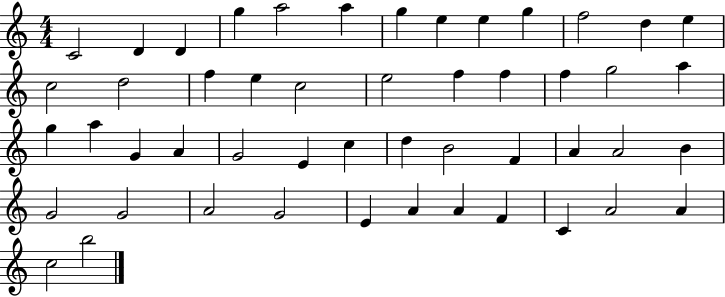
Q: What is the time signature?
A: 4/4